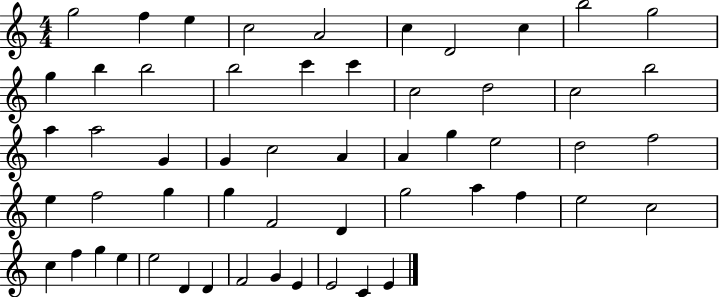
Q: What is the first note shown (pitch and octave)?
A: G5